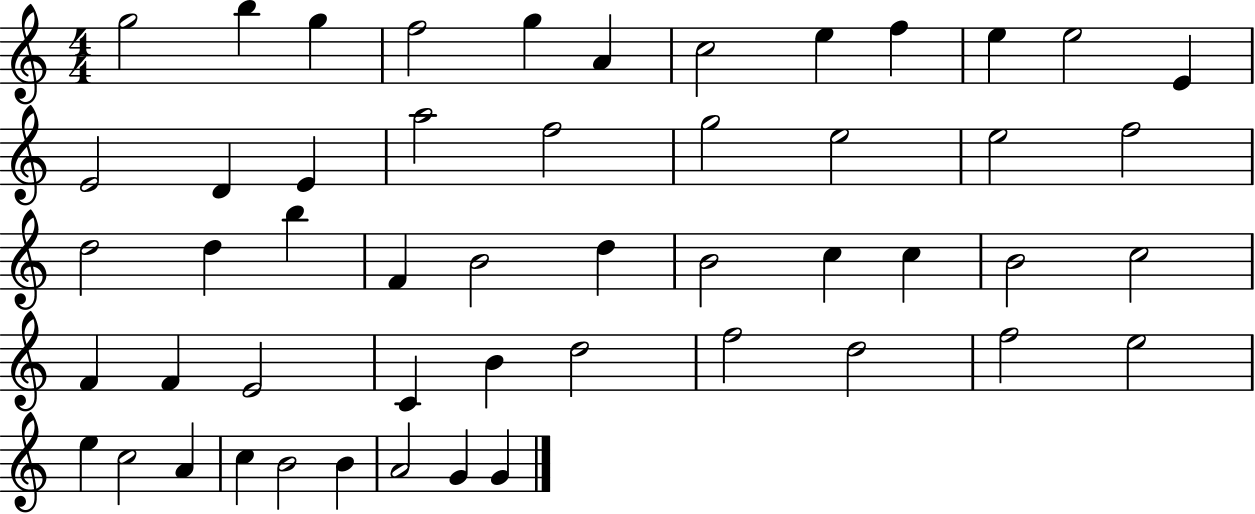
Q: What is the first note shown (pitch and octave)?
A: G5